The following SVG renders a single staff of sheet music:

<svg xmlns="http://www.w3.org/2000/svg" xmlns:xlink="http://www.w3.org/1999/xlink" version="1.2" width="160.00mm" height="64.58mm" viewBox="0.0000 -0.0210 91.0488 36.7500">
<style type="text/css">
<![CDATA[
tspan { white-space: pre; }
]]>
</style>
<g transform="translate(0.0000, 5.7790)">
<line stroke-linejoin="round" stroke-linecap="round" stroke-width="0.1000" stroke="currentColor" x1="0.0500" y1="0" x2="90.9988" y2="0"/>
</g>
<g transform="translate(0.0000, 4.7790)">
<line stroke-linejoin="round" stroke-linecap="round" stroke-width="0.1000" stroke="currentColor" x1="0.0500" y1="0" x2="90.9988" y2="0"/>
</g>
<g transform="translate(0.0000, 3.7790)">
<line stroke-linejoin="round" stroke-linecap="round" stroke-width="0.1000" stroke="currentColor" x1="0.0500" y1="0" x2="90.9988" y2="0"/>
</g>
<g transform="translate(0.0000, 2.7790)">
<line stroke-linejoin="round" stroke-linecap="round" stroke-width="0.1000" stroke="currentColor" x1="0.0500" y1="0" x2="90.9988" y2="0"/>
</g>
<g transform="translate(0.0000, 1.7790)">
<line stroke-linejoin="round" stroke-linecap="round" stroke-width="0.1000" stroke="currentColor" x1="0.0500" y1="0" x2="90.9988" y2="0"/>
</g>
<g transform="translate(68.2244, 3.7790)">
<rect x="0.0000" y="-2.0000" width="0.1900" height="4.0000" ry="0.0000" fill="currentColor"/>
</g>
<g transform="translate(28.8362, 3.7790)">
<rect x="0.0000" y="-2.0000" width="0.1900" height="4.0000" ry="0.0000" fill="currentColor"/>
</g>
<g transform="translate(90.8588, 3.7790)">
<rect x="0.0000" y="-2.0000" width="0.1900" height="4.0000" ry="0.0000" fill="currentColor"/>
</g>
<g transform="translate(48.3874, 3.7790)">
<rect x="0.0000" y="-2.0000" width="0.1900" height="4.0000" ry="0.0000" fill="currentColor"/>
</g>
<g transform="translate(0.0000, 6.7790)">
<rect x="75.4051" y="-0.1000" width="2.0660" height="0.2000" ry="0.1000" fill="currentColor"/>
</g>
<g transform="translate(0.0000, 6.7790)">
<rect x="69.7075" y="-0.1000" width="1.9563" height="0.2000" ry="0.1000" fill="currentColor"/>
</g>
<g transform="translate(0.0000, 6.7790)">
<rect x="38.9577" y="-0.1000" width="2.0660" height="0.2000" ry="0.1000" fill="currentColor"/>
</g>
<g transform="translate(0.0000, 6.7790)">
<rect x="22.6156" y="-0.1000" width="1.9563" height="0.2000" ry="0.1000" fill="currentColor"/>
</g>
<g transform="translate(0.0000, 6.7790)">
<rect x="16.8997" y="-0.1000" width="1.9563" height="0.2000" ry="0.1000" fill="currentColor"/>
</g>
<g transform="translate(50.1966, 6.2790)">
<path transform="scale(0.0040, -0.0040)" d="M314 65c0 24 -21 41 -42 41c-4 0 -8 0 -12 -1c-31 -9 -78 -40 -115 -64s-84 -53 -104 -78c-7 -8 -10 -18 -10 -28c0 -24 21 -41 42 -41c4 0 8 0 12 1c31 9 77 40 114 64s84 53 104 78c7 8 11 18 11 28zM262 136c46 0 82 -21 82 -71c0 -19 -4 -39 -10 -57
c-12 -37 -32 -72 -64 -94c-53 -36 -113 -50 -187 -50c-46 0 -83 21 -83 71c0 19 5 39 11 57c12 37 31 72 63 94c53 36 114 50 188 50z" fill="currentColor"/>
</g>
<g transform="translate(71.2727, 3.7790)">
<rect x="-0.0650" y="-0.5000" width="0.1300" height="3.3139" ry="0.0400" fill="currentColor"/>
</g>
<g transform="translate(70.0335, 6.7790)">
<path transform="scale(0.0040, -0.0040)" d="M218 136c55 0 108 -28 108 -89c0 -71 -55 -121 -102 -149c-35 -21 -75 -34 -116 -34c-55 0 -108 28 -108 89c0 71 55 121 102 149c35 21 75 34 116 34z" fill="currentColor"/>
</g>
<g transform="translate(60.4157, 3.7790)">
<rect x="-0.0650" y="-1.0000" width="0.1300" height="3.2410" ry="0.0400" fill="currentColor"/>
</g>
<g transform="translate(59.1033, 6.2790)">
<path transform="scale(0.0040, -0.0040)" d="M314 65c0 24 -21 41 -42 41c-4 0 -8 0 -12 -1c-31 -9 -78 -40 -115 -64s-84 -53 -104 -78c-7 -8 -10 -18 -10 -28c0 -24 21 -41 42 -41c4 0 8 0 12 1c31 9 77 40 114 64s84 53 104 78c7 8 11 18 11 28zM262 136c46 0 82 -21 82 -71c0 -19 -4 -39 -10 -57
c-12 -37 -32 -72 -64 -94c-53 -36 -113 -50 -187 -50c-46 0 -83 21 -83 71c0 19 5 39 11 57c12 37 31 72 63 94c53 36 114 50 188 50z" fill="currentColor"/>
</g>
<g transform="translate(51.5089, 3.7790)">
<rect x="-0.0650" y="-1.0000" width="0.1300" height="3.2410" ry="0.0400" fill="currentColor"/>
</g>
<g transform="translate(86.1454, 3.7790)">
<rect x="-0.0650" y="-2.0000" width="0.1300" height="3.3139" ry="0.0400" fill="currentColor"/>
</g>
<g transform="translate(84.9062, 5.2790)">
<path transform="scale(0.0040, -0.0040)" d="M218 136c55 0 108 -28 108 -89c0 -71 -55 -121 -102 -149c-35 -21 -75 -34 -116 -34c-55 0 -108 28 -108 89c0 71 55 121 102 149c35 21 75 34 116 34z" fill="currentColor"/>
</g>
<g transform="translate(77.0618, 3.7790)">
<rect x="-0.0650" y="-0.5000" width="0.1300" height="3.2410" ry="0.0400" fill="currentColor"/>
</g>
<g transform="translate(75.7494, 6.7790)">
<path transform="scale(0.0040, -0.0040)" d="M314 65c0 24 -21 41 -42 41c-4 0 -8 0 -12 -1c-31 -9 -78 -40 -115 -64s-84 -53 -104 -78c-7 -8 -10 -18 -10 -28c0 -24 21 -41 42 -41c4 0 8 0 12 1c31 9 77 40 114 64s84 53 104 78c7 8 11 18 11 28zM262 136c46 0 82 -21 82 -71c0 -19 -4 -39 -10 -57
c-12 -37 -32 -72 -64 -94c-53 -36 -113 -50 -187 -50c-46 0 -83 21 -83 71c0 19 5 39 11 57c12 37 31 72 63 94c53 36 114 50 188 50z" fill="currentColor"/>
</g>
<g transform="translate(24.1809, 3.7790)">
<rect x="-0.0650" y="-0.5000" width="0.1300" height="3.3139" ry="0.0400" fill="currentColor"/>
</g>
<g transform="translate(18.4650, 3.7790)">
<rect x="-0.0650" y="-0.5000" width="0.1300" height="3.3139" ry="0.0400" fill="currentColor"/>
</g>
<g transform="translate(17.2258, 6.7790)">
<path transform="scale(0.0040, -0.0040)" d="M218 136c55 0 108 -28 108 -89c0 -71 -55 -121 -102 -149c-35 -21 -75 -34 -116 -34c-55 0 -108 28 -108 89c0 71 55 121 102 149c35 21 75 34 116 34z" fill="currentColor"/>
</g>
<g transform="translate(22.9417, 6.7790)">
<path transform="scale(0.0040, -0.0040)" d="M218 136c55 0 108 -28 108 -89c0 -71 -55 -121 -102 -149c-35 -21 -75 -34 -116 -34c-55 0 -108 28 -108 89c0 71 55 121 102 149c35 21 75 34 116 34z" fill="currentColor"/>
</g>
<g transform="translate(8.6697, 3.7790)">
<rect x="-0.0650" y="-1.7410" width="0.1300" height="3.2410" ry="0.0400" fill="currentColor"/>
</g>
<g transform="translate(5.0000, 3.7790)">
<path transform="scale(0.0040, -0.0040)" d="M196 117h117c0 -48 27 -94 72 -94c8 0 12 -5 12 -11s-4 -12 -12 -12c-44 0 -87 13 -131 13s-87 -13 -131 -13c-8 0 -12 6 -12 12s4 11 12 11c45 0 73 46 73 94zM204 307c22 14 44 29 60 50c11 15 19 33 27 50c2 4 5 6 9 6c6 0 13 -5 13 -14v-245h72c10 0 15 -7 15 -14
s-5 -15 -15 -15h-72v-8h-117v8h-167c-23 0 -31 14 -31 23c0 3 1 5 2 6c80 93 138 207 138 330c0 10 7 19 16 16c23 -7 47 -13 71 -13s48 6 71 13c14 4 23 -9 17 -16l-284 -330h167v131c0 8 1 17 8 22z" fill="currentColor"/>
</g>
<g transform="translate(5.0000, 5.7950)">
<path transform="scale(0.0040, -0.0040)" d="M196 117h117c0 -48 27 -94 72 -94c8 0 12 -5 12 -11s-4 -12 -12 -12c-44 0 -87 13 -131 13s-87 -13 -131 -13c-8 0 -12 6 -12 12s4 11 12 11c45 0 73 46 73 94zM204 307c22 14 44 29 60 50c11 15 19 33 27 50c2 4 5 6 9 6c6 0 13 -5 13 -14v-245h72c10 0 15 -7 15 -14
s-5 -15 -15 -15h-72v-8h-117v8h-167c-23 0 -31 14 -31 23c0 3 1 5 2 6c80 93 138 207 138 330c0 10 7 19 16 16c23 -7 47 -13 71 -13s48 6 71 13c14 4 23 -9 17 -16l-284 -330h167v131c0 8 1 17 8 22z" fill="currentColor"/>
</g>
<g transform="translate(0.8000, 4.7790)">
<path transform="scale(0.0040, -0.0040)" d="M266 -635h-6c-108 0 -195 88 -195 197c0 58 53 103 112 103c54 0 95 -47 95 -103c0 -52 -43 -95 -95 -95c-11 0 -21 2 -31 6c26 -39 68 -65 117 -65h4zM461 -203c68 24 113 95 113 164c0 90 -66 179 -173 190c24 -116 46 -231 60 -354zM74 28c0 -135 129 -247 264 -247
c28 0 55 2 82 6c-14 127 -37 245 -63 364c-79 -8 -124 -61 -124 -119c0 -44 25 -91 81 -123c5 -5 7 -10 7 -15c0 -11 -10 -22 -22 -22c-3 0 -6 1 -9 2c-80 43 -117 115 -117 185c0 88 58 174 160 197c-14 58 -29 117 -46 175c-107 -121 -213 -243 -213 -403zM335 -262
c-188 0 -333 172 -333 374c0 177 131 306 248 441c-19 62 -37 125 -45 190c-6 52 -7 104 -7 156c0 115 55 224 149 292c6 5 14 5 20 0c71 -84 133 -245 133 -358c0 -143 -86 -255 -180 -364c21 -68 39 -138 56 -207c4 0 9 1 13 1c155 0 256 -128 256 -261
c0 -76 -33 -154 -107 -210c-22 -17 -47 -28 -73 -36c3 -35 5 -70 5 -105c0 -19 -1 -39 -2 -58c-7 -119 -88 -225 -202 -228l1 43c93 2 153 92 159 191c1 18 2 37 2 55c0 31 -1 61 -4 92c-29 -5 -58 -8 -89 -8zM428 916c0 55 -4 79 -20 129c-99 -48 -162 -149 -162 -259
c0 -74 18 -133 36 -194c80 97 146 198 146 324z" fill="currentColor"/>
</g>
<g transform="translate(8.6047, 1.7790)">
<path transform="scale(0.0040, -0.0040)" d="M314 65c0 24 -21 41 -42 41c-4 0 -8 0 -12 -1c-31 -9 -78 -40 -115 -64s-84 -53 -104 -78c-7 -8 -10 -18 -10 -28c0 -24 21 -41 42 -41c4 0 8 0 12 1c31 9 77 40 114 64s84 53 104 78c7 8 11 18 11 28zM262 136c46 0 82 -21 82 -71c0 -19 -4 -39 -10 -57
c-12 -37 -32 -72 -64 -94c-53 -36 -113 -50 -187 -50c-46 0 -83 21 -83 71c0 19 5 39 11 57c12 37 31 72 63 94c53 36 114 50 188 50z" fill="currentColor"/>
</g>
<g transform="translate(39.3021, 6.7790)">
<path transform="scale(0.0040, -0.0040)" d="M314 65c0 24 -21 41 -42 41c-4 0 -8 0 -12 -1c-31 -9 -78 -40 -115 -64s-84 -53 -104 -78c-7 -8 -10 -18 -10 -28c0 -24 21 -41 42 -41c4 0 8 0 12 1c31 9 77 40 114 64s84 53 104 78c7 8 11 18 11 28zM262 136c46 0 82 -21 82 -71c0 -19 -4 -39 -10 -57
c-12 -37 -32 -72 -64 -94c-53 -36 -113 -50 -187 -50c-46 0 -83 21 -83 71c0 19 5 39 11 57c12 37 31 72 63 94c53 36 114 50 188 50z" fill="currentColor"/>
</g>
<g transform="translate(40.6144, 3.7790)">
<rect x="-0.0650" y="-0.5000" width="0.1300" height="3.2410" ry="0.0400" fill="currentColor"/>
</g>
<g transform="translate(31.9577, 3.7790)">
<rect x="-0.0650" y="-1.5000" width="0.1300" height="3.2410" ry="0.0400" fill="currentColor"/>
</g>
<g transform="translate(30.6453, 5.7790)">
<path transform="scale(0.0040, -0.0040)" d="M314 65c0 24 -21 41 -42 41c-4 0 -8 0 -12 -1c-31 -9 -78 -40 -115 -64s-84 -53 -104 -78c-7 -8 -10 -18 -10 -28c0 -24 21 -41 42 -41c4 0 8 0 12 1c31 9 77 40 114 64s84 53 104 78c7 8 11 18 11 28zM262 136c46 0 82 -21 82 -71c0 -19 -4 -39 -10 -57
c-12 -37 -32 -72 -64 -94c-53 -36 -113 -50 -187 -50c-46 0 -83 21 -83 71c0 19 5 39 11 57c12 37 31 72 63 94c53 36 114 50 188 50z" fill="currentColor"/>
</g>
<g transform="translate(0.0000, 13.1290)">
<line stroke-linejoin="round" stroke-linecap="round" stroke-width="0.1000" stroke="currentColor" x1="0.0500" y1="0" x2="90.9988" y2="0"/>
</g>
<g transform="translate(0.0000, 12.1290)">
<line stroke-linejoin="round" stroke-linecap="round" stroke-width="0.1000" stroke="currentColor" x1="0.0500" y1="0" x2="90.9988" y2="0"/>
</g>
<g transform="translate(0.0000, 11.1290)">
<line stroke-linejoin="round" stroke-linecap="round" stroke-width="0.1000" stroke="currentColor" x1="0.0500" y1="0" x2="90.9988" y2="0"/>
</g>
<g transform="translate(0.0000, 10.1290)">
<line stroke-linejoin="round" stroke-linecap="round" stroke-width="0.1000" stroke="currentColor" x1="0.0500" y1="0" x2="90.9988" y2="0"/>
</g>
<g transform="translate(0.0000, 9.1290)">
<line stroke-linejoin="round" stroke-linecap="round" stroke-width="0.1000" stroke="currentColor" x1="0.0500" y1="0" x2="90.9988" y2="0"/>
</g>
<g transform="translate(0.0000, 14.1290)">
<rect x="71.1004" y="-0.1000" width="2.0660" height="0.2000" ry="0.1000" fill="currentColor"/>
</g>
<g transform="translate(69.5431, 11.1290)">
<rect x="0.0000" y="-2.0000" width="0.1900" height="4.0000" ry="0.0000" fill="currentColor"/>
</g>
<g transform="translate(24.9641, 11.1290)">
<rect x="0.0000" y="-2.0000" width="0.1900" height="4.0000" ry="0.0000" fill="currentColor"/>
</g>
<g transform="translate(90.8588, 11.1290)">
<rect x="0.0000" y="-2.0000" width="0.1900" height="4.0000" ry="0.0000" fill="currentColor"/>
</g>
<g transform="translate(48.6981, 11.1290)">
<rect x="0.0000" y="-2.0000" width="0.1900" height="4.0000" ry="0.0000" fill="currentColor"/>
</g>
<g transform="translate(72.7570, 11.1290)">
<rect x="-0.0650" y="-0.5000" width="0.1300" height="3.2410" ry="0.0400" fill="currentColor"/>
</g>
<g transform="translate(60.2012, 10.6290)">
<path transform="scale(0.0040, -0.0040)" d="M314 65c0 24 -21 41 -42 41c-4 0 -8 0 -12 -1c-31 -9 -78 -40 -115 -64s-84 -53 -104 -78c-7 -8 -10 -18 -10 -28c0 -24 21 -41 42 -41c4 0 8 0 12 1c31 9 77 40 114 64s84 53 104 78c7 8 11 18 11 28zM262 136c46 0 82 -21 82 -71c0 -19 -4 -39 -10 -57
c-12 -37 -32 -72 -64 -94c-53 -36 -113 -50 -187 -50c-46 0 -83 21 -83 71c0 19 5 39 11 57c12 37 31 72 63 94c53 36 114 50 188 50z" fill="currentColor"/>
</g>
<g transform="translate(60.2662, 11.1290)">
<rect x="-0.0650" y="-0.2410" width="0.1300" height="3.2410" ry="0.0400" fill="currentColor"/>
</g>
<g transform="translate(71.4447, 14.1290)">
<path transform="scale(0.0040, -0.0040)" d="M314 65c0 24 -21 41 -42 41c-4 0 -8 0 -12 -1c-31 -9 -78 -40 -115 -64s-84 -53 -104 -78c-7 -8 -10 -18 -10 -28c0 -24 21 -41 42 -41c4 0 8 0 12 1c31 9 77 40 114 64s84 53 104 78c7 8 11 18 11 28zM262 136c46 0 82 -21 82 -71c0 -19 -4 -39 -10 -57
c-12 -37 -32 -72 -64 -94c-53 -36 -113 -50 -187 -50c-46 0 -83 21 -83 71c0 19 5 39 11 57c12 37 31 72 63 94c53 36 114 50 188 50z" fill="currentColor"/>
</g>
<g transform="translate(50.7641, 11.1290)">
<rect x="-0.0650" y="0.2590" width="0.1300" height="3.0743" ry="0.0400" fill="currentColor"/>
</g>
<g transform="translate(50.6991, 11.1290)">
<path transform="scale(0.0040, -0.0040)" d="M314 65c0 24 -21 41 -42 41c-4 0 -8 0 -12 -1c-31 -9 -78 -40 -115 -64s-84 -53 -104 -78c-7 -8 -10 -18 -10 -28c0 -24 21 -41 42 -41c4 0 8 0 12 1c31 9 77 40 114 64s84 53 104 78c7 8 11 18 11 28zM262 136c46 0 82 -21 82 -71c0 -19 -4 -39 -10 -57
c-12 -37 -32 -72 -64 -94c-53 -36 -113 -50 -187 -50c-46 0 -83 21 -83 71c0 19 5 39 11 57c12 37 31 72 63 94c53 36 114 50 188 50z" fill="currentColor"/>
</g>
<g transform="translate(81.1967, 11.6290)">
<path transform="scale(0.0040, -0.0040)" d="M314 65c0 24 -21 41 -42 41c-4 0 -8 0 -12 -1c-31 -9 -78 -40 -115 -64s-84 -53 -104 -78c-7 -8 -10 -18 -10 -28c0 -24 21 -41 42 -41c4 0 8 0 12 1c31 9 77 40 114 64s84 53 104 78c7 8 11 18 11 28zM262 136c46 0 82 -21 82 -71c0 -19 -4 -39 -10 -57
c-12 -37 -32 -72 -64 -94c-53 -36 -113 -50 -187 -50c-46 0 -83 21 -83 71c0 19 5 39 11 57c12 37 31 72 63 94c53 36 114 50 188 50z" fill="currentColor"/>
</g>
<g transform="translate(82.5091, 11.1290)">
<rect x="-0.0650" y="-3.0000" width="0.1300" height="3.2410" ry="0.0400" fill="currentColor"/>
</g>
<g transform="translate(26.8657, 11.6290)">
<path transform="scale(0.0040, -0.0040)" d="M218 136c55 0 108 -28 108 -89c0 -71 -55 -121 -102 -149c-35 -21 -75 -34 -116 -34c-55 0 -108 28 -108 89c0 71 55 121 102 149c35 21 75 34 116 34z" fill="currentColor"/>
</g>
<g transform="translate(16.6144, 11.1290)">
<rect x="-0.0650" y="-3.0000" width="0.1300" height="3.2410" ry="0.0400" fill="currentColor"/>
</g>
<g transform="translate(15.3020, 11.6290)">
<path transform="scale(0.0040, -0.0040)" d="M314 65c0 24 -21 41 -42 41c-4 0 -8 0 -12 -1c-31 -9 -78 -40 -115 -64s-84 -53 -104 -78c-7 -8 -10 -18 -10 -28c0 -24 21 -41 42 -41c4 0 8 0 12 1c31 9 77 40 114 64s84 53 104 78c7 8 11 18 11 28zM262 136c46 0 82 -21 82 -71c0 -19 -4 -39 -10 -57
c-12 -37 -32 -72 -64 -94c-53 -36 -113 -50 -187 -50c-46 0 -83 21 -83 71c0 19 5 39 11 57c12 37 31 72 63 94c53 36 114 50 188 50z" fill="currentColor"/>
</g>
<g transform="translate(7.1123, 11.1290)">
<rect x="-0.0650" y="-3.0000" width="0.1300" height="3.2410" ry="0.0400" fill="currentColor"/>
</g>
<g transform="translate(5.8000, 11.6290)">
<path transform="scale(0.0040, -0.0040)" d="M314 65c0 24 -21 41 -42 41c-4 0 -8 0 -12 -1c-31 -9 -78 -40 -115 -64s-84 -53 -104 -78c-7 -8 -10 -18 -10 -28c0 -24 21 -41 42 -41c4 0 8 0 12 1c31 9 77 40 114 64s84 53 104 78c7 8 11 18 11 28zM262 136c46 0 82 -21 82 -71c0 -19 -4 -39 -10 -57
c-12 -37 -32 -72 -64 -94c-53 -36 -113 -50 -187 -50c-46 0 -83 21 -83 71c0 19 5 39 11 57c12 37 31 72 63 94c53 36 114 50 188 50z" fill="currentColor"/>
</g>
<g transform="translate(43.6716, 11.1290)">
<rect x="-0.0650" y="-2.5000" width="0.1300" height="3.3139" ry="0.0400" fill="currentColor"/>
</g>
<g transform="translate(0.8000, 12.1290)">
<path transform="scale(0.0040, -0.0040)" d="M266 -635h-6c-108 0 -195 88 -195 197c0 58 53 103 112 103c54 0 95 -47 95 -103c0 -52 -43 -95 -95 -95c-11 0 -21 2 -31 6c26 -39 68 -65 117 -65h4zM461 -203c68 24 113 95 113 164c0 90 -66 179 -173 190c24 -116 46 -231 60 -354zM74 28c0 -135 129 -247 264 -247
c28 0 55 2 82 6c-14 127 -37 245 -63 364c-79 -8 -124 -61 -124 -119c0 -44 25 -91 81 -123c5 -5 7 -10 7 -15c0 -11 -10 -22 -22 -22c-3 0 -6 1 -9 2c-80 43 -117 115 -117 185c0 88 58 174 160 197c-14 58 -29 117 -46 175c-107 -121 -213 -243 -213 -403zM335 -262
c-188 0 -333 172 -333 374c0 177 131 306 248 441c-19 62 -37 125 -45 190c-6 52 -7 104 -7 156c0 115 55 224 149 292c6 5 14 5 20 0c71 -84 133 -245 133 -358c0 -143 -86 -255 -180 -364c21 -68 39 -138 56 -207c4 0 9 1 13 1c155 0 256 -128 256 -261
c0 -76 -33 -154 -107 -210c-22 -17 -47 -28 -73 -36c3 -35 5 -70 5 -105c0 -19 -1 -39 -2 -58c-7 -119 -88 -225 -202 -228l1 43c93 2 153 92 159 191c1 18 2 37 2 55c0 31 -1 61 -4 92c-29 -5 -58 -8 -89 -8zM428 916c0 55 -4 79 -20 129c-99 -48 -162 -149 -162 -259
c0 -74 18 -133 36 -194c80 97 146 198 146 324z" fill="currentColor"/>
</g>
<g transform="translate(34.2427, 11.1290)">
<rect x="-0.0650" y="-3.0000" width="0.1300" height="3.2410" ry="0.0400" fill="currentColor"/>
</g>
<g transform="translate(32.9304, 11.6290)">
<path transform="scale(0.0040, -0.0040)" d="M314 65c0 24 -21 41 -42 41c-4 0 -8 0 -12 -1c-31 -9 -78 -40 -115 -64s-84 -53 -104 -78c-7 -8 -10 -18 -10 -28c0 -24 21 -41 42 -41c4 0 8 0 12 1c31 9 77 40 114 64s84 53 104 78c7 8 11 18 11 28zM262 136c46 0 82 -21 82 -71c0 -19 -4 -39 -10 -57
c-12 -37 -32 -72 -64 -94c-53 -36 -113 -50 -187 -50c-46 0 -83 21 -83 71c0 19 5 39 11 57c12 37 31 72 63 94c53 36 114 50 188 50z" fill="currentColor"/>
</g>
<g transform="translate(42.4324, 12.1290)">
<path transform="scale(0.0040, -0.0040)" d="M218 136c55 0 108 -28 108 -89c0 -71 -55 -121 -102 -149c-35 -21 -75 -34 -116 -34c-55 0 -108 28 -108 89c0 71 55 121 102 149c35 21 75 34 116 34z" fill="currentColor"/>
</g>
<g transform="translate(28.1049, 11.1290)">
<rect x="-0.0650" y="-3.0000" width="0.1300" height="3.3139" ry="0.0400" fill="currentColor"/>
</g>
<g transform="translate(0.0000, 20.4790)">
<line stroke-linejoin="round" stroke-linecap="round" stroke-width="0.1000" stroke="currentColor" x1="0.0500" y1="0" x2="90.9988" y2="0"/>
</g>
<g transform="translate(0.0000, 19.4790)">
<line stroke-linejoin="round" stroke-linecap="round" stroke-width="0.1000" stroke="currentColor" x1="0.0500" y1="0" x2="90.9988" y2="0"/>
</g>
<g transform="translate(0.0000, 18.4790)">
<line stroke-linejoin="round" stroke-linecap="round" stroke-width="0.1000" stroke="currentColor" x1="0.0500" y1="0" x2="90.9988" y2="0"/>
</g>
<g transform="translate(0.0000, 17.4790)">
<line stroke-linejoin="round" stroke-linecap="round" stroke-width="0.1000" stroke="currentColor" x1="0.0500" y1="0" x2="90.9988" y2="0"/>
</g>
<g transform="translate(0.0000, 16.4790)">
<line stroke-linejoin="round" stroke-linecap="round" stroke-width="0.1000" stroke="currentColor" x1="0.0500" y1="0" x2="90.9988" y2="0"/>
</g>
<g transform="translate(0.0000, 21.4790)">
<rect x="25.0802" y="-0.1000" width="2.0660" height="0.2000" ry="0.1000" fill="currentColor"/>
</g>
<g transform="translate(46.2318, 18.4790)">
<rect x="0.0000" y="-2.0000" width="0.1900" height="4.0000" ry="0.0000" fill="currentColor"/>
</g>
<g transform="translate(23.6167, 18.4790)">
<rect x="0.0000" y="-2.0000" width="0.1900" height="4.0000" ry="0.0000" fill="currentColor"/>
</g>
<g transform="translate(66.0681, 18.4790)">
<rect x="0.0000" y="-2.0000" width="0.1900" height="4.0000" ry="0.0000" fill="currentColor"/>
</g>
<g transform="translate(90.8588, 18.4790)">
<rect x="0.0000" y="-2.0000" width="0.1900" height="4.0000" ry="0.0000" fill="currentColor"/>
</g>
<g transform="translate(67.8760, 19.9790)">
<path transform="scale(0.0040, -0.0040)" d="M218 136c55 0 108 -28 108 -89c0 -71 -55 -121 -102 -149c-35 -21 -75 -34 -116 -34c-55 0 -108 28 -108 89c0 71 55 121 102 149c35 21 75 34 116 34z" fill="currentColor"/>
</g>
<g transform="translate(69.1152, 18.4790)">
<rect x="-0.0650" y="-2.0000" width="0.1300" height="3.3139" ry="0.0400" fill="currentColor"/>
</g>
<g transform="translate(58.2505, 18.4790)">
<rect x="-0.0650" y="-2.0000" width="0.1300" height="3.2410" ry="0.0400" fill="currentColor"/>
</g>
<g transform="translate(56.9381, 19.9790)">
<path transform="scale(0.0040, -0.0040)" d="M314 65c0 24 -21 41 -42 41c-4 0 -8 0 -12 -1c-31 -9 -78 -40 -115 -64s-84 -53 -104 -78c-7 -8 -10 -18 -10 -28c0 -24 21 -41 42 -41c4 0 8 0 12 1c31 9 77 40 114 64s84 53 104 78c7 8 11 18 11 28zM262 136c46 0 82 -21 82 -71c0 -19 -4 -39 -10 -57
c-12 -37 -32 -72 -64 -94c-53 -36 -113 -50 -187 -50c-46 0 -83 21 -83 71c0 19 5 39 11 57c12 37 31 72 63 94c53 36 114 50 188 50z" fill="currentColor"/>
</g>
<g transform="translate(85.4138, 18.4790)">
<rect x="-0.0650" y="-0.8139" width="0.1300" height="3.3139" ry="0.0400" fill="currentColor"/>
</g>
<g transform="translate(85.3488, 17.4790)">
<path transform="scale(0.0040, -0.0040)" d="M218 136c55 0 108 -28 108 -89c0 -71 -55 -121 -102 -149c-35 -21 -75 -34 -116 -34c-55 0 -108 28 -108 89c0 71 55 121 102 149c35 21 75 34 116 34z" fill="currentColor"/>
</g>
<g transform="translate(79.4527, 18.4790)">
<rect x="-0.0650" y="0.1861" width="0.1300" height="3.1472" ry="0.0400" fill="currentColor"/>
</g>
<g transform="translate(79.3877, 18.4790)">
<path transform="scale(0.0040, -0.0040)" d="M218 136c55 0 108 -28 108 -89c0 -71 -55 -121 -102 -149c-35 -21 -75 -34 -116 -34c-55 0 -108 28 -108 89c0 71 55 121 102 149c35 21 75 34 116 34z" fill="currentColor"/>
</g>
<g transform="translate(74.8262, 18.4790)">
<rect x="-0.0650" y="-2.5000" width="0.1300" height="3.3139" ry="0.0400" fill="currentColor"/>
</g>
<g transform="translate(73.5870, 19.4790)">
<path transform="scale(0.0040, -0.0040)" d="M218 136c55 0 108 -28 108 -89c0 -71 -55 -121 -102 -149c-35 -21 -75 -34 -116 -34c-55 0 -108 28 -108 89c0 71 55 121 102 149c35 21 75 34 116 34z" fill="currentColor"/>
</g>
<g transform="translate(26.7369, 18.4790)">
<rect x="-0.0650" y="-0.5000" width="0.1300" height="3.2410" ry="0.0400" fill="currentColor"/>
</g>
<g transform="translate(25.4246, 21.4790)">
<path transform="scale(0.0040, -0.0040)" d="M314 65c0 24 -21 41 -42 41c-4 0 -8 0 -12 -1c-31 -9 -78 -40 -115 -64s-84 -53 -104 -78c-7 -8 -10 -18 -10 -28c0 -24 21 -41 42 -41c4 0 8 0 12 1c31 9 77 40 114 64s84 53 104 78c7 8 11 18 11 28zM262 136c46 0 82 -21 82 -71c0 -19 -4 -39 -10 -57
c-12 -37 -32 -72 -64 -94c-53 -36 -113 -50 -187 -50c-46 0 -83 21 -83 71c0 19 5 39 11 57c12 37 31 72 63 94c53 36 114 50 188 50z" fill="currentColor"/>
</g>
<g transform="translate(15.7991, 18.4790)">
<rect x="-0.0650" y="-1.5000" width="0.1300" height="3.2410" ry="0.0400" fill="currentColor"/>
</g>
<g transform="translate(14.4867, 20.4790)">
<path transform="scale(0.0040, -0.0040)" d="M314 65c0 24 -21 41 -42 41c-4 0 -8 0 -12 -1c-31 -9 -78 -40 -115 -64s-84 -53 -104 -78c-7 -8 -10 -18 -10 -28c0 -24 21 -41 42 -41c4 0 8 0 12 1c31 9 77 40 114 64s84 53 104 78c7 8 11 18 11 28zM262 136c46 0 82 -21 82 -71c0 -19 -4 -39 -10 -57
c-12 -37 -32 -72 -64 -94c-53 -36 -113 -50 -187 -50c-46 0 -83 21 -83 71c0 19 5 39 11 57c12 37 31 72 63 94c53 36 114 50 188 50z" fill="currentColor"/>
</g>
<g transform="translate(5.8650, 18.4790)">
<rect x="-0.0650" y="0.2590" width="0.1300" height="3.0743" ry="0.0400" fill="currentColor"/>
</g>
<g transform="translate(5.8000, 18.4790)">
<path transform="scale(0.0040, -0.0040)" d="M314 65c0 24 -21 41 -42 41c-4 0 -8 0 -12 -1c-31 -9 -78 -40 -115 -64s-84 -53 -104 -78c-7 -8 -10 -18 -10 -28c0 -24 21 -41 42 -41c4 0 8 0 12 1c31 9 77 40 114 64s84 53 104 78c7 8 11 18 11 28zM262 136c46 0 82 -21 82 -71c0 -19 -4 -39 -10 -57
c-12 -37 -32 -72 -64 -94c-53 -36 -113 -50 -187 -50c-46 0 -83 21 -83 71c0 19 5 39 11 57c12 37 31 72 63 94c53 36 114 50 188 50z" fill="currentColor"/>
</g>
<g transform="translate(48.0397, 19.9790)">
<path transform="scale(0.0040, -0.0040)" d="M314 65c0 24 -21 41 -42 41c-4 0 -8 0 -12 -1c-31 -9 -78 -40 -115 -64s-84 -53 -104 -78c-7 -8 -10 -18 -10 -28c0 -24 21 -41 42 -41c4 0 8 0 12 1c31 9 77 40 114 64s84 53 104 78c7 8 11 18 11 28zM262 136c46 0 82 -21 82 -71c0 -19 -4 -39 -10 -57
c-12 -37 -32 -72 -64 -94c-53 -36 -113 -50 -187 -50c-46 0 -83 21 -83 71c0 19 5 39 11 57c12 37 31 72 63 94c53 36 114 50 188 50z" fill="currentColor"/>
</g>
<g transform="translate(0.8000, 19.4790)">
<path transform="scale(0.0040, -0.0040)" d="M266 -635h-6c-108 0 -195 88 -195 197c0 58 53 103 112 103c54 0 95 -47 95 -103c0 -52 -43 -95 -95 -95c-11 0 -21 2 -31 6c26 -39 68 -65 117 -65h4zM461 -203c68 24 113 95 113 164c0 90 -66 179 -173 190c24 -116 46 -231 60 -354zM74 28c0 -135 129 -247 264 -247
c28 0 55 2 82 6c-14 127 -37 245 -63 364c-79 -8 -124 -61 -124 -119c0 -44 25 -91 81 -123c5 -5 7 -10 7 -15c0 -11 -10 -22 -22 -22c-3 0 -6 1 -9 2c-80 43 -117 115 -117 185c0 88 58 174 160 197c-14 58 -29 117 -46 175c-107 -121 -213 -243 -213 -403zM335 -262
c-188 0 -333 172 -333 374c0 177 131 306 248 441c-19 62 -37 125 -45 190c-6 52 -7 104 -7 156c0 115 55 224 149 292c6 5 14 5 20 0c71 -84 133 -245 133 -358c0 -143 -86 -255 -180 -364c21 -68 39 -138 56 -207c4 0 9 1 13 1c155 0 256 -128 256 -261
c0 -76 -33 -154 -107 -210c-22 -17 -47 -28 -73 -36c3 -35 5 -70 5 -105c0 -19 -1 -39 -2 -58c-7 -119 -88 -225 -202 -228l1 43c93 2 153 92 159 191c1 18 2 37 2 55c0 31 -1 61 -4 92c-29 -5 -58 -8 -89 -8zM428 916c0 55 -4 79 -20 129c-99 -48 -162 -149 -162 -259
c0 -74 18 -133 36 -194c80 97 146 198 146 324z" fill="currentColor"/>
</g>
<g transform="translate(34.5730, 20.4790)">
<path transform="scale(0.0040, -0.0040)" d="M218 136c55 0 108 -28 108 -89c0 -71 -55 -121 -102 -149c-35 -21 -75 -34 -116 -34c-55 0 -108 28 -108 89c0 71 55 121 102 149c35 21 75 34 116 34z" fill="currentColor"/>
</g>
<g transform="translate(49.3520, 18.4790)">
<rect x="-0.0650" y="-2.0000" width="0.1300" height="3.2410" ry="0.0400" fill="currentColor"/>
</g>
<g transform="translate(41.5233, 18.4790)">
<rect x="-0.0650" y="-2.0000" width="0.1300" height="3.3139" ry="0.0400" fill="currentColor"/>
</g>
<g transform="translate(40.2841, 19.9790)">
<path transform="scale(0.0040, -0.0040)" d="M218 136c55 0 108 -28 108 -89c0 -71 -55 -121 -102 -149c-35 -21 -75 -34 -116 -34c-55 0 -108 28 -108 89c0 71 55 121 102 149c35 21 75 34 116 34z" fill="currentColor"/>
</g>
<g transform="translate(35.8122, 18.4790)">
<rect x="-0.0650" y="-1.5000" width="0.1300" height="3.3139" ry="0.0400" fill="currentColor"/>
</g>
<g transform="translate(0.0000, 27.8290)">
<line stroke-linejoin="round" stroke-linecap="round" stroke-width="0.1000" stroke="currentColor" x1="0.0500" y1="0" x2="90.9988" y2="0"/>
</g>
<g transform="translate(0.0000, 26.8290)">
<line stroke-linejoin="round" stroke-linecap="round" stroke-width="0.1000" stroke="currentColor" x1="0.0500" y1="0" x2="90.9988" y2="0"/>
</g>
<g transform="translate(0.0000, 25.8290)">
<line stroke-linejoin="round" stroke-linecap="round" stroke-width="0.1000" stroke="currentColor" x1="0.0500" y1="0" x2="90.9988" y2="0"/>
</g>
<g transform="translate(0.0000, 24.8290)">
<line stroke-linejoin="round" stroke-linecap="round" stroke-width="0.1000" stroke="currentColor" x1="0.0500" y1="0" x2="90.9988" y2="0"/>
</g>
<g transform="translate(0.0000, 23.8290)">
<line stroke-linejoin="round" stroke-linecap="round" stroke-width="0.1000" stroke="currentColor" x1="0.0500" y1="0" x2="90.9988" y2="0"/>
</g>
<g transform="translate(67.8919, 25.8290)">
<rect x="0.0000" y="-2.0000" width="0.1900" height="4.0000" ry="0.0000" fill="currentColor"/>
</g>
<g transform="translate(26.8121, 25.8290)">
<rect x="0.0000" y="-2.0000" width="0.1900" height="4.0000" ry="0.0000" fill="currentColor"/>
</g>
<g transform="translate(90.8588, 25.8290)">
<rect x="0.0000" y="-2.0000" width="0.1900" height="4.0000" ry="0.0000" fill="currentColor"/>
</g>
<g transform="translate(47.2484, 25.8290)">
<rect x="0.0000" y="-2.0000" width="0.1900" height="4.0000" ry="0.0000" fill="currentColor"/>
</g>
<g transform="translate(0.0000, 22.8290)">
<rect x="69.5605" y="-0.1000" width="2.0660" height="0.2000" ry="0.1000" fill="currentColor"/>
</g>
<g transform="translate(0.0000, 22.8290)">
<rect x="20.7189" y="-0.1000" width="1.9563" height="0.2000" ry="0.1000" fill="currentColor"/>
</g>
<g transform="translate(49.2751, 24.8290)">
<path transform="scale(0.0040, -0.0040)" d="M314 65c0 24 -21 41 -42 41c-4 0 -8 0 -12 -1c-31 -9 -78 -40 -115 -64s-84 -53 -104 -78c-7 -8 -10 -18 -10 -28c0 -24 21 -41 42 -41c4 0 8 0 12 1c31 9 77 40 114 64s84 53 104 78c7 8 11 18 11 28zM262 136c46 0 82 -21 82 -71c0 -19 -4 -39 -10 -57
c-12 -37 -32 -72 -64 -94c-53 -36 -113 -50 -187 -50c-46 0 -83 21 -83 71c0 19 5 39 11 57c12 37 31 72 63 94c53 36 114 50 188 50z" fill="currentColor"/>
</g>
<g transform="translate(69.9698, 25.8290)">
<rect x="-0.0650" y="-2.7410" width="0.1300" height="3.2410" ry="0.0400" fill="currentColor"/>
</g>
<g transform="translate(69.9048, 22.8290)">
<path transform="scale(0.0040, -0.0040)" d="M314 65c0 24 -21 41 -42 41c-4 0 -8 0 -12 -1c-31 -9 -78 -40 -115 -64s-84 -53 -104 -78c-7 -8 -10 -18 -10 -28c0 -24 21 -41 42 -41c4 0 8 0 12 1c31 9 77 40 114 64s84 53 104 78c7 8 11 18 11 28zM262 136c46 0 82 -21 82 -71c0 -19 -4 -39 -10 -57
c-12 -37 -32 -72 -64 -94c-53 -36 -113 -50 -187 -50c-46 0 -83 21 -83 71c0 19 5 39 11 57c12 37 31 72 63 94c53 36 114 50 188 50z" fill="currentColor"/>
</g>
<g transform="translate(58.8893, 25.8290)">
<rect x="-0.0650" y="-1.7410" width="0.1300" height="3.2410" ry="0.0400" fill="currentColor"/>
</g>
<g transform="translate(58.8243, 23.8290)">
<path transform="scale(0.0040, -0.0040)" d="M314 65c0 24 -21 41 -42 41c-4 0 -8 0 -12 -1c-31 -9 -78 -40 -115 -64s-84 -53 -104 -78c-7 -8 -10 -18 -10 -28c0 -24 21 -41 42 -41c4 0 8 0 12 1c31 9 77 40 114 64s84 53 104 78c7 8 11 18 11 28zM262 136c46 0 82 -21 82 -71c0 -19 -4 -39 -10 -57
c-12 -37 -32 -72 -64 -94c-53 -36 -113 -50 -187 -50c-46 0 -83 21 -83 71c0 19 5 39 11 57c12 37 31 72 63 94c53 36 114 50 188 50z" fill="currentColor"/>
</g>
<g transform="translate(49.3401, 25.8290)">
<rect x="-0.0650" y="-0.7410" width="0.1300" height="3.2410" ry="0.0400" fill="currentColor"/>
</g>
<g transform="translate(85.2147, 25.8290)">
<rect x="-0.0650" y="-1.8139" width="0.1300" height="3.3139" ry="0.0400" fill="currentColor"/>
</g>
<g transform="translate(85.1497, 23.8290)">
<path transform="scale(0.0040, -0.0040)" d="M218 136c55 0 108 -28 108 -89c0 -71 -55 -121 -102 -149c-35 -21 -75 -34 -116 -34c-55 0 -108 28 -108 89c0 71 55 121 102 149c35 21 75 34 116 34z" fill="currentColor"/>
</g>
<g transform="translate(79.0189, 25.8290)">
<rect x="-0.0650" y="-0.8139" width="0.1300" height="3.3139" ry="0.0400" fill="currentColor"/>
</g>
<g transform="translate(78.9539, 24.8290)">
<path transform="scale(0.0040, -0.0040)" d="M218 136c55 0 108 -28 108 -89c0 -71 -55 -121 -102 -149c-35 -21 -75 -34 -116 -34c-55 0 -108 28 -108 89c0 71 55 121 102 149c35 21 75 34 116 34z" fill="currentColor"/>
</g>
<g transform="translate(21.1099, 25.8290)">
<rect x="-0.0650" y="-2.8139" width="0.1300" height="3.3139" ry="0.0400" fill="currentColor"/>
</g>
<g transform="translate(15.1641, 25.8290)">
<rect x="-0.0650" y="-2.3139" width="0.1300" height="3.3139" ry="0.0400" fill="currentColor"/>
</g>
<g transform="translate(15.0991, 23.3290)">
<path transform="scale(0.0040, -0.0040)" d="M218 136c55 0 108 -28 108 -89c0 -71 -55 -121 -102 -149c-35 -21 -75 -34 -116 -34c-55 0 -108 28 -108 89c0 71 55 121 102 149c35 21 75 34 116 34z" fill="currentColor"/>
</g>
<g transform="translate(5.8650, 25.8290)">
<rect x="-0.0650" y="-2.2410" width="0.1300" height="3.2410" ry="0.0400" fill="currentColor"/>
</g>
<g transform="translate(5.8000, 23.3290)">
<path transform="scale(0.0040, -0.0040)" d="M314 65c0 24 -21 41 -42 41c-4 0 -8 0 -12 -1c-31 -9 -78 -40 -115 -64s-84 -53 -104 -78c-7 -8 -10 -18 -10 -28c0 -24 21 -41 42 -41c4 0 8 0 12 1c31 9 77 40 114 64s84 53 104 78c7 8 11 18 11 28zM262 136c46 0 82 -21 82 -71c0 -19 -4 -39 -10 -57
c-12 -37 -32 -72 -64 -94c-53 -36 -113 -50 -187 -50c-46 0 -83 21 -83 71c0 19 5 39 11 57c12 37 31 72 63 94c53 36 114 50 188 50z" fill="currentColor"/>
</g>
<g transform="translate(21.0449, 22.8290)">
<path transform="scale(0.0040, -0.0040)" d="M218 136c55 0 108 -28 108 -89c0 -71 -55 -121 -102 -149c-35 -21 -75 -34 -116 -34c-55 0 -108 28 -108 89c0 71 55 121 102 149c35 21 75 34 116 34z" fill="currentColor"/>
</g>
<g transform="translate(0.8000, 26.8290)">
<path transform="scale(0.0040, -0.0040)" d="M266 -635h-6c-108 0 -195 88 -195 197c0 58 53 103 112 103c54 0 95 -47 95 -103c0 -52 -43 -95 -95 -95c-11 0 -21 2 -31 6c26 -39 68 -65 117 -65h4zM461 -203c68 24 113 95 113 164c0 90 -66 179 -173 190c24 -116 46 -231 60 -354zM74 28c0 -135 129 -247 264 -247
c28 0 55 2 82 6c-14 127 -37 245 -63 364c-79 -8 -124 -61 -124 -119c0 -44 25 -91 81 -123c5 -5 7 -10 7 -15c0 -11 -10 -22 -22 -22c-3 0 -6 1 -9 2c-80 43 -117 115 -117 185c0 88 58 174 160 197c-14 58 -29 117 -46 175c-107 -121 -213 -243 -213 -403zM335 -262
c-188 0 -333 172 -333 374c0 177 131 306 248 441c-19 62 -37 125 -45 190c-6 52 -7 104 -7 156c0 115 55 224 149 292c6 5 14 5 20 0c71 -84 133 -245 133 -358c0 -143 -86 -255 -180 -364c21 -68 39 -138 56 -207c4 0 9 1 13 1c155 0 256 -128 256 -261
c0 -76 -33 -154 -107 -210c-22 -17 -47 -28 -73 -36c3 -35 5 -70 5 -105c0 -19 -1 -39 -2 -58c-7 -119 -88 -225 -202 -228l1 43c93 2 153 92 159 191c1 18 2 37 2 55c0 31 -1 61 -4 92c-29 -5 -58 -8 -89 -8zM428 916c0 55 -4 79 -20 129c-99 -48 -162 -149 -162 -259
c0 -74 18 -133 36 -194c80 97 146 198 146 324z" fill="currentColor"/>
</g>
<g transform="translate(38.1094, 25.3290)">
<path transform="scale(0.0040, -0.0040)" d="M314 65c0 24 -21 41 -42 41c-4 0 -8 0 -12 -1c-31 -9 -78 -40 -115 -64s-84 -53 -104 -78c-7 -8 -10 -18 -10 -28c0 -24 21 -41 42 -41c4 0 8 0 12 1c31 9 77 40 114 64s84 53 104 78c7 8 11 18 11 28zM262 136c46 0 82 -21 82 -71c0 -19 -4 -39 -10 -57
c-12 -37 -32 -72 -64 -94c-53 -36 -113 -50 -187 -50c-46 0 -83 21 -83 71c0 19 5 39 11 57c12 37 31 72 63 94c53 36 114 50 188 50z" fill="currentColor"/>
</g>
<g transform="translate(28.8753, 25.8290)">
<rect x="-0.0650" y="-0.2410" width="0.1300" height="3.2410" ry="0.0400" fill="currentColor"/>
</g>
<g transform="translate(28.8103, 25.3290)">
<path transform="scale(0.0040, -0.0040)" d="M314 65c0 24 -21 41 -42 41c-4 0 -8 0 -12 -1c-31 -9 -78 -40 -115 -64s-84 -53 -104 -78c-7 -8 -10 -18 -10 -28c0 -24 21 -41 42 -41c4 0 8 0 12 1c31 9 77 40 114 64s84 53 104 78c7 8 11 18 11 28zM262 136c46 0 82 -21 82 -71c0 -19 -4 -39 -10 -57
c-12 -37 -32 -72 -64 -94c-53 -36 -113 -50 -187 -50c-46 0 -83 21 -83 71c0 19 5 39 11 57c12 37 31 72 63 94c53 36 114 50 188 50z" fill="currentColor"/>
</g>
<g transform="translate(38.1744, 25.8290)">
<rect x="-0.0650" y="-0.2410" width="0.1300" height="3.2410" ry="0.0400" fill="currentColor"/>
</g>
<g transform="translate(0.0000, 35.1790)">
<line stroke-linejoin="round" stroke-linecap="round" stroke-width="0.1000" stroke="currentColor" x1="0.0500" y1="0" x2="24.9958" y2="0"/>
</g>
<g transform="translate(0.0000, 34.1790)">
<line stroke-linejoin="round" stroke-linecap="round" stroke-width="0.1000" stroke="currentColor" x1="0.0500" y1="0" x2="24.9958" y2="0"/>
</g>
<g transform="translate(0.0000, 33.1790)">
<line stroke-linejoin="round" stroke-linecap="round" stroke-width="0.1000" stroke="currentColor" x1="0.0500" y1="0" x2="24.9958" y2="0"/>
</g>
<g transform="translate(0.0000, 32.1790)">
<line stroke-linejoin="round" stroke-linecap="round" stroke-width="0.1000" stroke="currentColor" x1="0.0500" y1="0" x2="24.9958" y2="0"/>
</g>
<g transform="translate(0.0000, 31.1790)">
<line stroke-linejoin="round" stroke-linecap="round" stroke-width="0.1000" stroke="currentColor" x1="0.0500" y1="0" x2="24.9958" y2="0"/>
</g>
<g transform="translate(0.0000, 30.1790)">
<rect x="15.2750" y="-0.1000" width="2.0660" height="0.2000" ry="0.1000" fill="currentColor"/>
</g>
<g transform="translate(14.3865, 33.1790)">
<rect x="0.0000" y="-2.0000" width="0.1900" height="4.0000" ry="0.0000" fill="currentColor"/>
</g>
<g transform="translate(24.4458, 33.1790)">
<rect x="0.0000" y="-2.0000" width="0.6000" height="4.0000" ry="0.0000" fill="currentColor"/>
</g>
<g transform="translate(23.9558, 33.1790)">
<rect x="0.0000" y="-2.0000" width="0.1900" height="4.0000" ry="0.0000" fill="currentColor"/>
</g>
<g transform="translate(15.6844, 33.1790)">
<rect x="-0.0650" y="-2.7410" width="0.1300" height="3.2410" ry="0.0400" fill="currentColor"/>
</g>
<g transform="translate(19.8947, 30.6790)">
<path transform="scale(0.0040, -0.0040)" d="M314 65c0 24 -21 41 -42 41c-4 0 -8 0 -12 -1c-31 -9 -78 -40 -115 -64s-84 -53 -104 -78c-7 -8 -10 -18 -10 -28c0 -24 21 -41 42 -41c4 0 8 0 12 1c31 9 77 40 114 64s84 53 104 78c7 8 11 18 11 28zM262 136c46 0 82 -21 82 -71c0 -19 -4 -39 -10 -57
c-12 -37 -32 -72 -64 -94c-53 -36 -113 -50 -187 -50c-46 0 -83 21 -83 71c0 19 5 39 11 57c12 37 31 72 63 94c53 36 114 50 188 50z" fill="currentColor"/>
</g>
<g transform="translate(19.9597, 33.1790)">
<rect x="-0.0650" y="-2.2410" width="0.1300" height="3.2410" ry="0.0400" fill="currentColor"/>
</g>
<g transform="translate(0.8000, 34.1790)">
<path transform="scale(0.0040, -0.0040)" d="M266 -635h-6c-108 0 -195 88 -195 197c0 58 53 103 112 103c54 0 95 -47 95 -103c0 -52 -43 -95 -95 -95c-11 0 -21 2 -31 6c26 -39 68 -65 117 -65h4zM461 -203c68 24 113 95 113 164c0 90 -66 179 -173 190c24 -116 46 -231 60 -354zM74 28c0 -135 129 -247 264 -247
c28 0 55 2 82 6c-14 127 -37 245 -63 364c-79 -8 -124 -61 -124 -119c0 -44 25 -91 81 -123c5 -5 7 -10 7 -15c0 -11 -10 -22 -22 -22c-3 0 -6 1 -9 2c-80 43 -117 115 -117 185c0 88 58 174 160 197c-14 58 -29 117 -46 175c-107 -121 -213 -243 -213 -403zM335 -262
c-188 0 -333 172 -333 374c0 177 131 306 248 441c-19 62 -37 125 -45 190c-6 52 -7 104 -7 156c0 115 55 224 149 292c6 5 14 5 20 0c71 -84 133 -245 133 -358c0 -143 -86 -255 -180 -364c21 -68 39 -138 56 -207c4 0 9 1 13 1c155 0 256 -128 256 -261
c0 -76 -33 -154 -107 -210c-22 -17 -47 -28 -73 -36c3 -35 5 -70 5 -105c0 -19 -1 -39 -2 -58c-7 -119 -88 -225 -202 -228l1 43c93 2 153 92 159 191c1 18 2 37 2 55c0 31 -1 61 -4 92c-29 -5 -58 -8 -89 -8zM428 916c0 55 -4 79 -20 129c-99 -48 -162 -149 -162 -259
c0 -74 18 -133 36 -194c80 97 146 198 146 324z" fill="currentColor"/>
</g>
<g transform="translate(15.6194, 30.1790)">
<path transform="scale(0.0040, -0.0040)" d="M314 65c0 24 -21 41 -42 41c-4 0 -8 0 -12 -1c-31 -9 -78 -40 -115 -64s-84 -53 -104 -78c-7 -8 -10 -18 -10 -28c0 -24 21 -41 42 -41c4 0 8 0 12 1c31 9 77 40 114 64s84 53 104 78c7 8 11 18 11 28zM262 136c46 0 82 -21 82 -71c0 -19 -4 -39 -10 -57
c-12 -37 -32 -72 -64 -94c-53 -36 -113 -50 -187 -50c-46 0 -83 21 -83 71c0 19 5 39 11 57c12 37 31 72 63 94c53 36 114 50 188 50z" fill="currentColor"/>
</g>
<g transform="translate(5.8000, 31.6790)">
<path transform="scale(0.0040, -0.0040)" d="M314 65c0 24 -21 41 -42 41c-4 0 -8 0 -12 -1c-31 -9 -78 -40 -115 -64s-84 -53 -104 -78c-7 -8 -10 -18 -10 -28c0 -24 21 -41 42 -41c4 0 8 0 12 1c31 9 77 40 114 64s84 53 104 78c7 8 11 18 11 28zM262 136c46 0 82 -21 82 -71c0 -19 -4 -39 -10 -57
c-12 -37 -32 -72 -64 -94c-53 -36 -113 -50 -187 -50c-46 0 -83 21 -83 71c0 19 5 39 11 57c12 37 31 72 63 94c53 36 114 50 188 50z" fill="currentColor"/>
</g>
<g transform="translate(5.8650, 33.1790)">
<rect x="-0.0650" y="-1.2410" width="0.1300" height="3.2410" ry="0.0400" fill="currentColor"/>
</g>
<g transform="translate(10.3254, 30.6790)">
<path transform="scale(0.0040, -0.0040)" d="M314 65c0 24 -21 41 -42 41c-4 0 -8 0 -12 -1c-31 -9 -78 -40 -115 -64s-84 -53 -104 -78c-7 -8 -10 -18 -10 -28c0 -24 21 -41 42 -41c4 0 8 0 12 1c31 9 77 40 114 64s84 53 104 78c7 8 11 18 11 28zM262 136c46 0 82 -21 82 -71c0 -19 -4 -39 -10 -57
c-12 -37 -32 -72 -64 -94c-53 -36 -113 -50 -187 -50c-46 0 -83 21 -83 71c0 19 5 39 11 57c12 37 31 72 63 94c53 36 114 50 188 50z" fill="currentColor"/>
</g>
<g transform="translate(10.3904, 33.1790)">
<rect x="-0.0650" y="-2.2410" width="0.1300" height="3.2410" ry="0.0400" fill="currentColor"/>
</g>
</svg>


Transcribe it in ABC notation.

X:1
T:
M:4/4
L:1/8
K:C
f4 C2 C2 | E4 C4 | D4 D4 | C2 C4 F2 |
A4 A4 | A2 A4 G2 | B4 c4 | C4 A4 |
B4 E4 | C4 E2 F2 | F4 F4 | F2 G2 B2 d2 |
g4 g2 a2 | c4 c4 | d4 f4 | a4 d2 f2 |
e4 g4 | a4 g4 |]